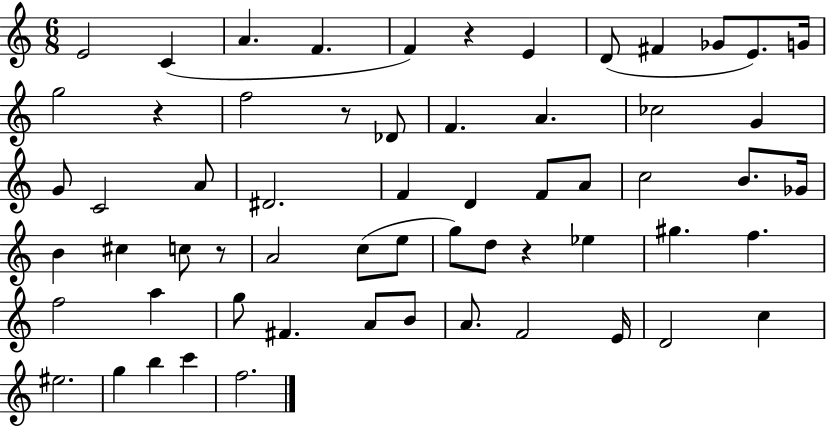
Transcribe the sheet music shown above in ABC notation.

X:1
T:
M:6/8
L:1/8
K:C
E4 (C2 | A3 F3 | F2) z2 E2 | (D ^F2 _G E3/2) =G/2 |
g4 z2 | f4 z _D | F3 A3 | _c4 G2 |
G C4 A | ^D6 | F2 D2 F A | c4 B3/2 _G/2 |
B2 ^c2 =c z | A4 (c e | g) d z2 _e2 | ^g3 f3 |
f4 a2 | g ^F3 A B | A3/2 F4 E/2 | D4 c2 |
^e6 | g2 b2 c'2 | f6 |]